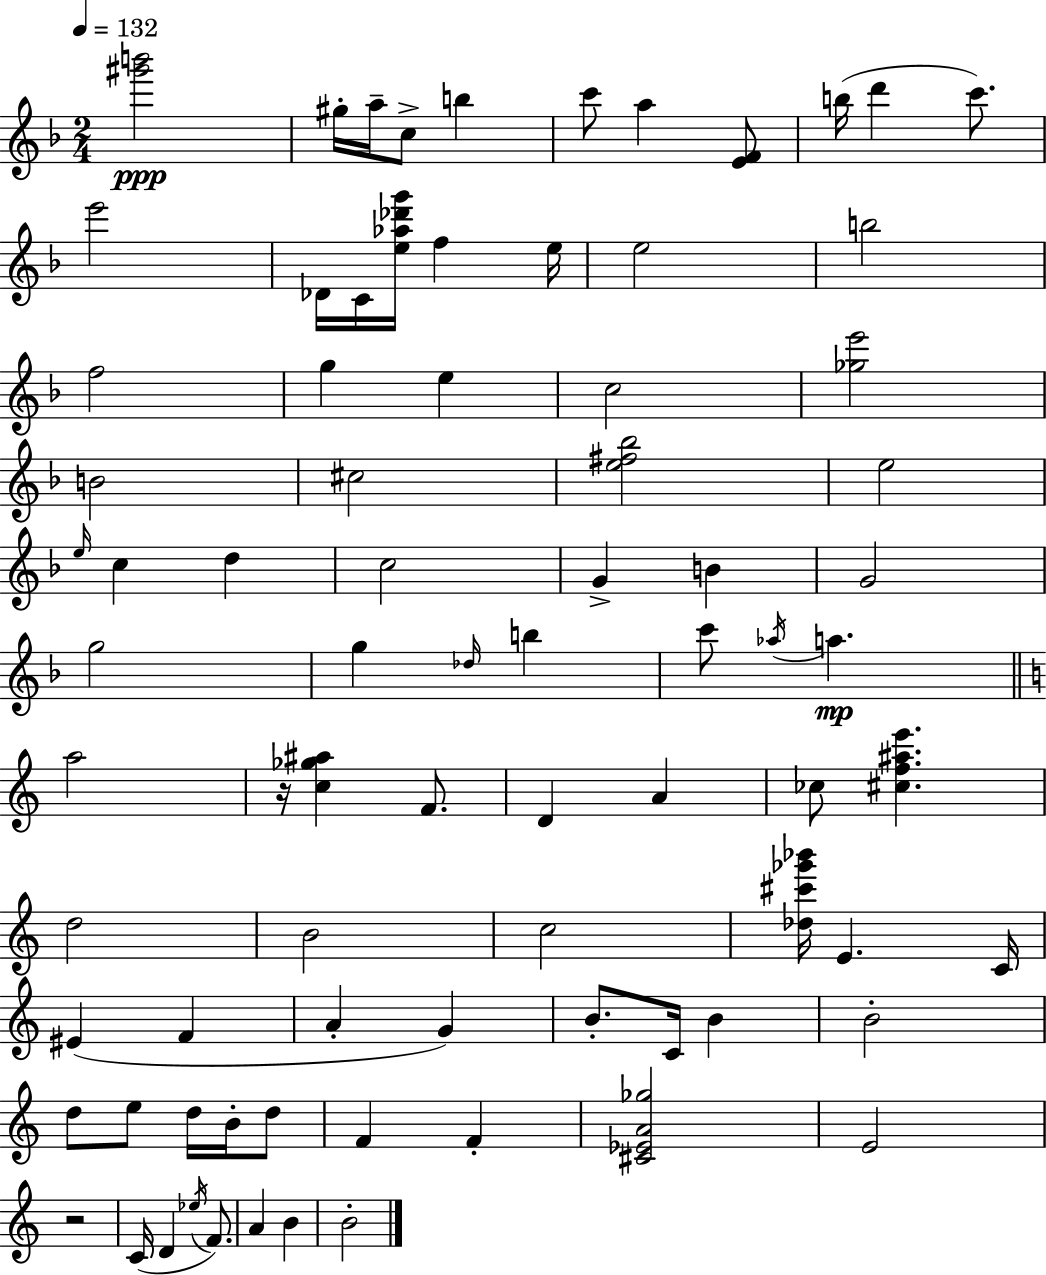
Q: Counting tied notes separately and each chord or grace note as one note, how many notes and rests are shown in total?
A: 81